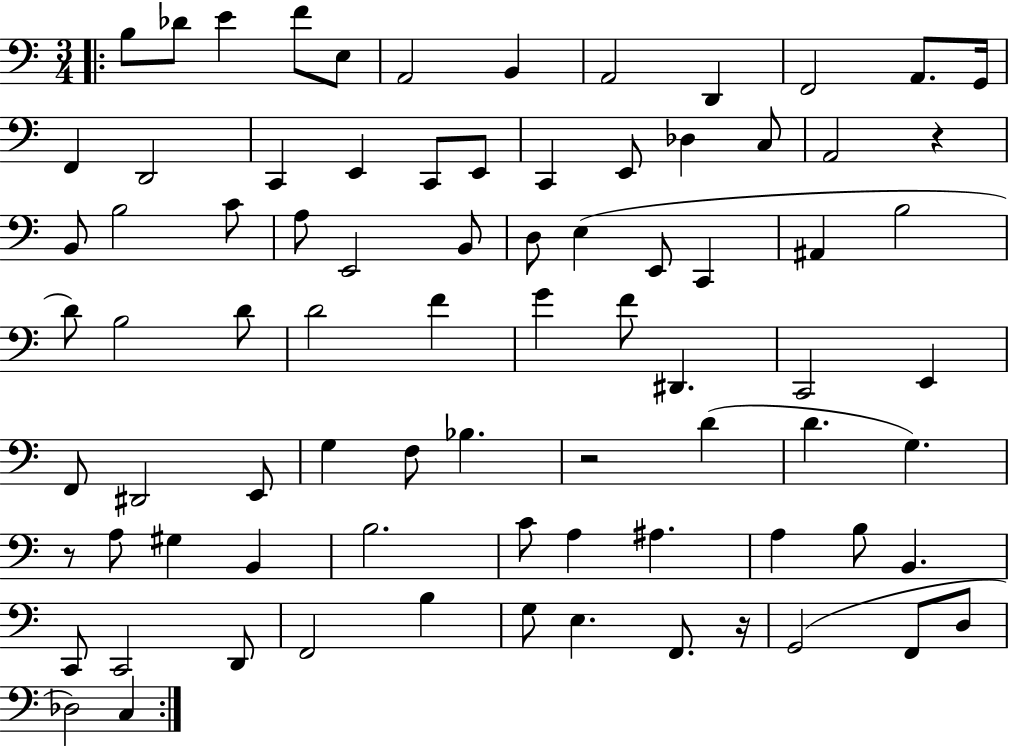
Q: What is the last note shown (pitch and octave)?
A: C3